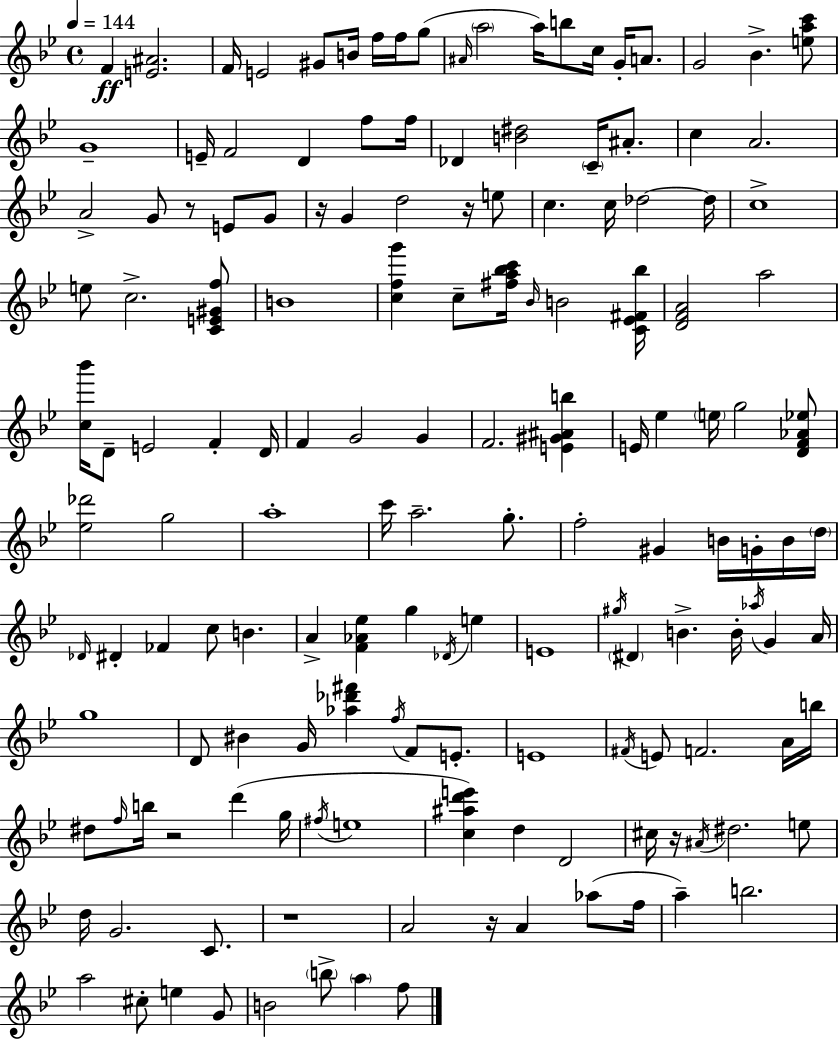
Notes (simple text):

F4/q [E4,A#4]/h. F4/s E4/h G#4/e B4/s F5/s F5/s G5/e {A#4/s} A5/h A5/s B5/e C5/s G4/s A4/e. G4/h Bb4/q. [E5,A5,C6]/e G4/w E4/s F4/h D4/q F5/e F5/s Db4/q [B4,D#5]/h C4/s A#4/e. C5/q A4/h. A4/h G4/e R/e E4/e G4/e R/s G4/q D5/h R/s E5/e C5/q. C5/s Db5/h Db5/s C5/w E5/e C5/h. [C4,E4,G#4,F5]/e B4/w [C5,F5,G6]/q C5/e [F#5,A5,Bb5,C6]/s {Bb4/s} B4/h [C4,Eb4,F#4,Bb5]/s [D4,F4,A4]/h A5/h [C5,Bb6]/s D4/e E4/h F4/q D4/s F4/q G4/h G4/q F4/h. [E4,G#4,A#4,B5]/q E4/s Eb5/q E5/s G5/h [D4,F4,Ab4,Eb5]/e [Eb5,Db6]/h G5/h A5/w C6/s A5/h. G5/e. F5/h G#4/q B4/s G4/s B4/s D5/s {Db4/s} D#4/q Fb4/q C5/e B4/q. A4/q [F4,Ab4,Eb5]/q G5/q {Db4/s} E5/q E4/w {G#5/s} D#4/q B4/q. B4/s {Ab5/s} G4/q A4/s G5/w D4/e B#4/q G4/s [Ab5,Db6,F#6]/q {F5/s} F4/e E4/e. E4/w {F#4/s} E4/e F4/h. A4/s B5/s D#5/e {F5/s} B5/s R/h D6/q G5/s {F#5/s} E5/w [C5,A#5,D6,E6]/q D5/q D4/h C#5/s R/s {A#4/s} D#5/h. E5/e D5/s G4/h. C4/e. R/w A4/h R/s A4/q Ab5/e F5/s A5/q B5/h. A5/h C#5/e E5/q G4/e B4/h B5/e A5/q F5/e